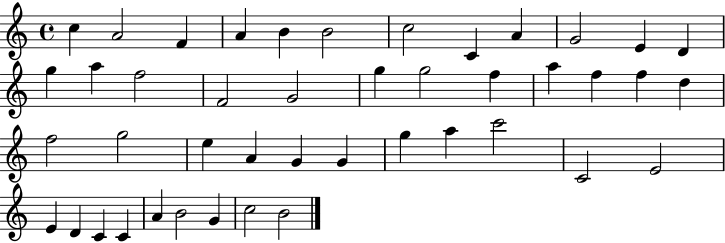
C5/q A4/h F4/q A4/q B4/q B4/h C5/h C4/q A4/q G4/h E4/q D4/q G5/q A5/q F5/h F4/h G4/h G5/q G5/h F5/q A5/q F5/q F5/q D5/q F5/h G5/h E5/q A4/q G4/q G4/q G5/q A5/q C6/h C4/h E4/h E4/q D4/q C4/q C4/q A4/q B4/h G4/q C5/h B4/h